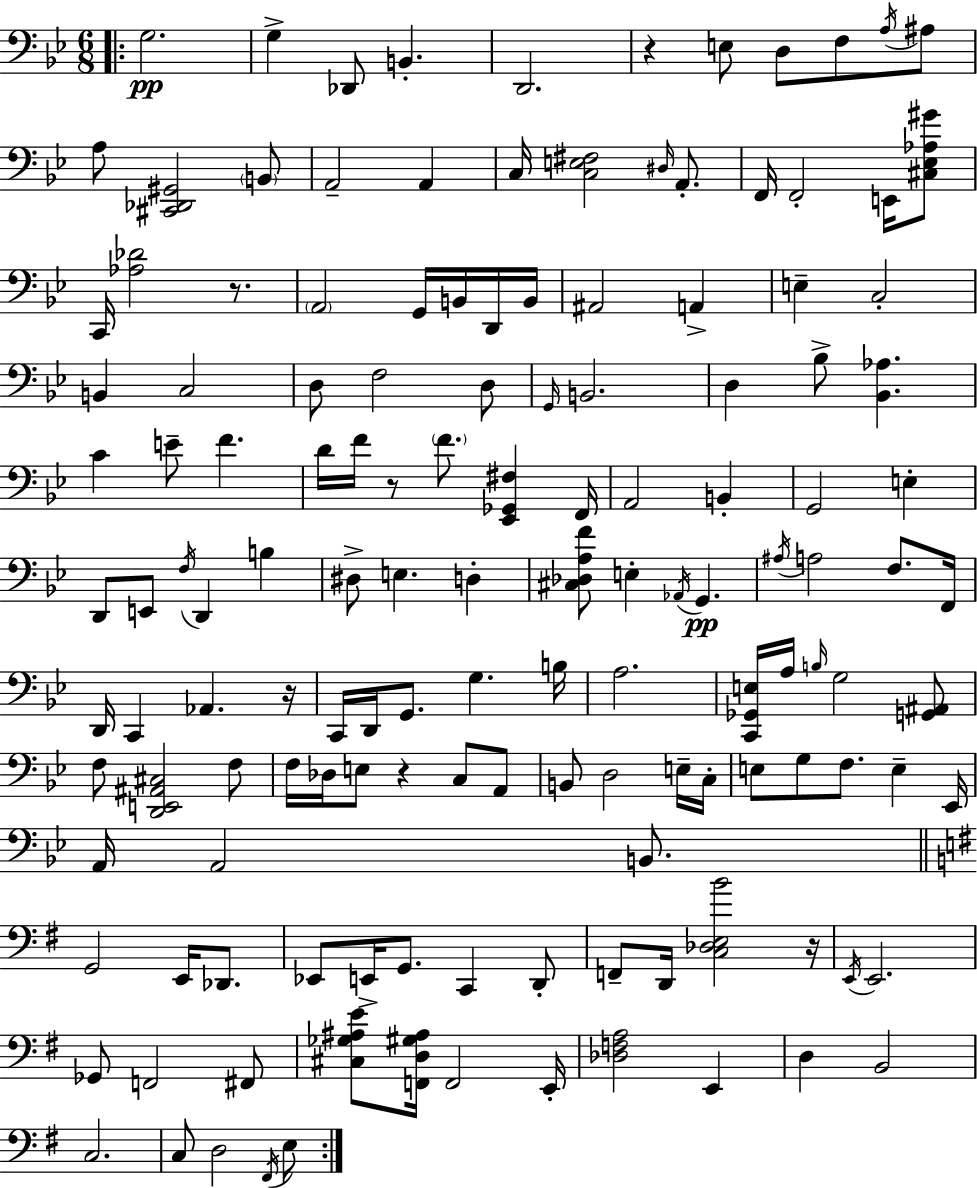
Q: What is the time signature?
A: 6/8